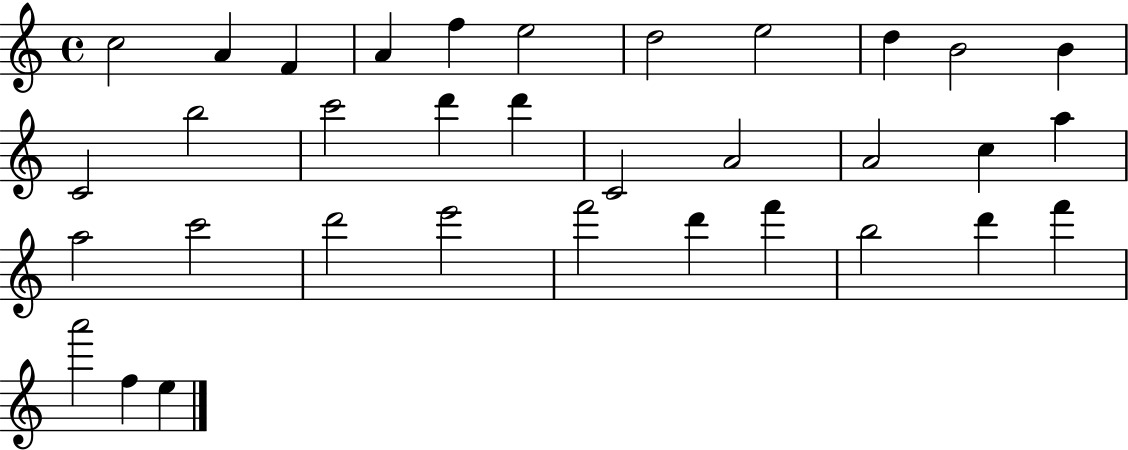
{
  \clef treble
  \time 4/4
  \defaultTimeSignature
  \key c \major
  c''2 a'4 f'4 | a'4 f''4 e''2 | d''2 e''2 | d''4 b'2 b'4 | \break c'2 b''2 | c'''2 d'''4 d'''4 | c'2 a'2 | a'2 c''4 a''4 | \break a''2 c'''2 | d'''2 e'''2 | f'''2 d'''4 f'''4 | b''2 d'''4 f'''4 | \break a'''2 f''4 e''4 | \bar "|."
}